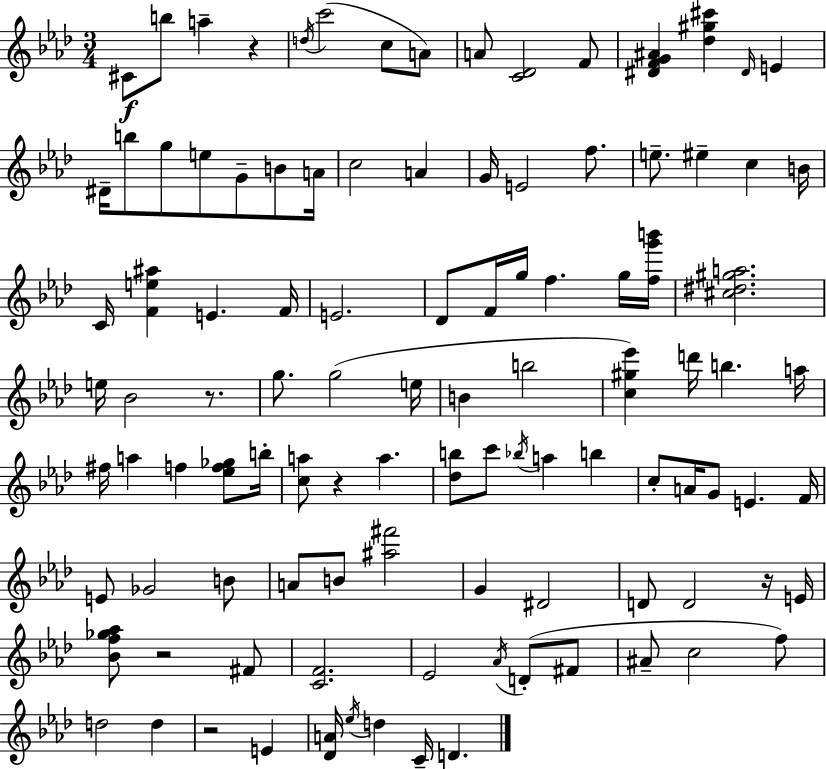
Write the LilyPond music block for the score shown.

{
  \clef treble
  \numericTimeSignature
  \time 3/4
  \key aes \major
  cis'8\f b''8 a''4-- r4 | \acciaccatura { d''16 } c'''2( c''8 a'8) | a'8 <c' des'>2 f'8 | <dis' f' g' ais'>4 <des'' gis'' cis'''>4 \grace { dis'16 } e'4 | \break dis'16-- b''8 g''8 e''8 g'8-- b'8 a'16 | c''2 a'4 | g'16 e'2 f''8. | e''8.-- eis''4-- c''4 b'16 | \break c'16 <f' e'' ais''>4 e'4. f'16 | e'2. | des'8 f'16 g''16 f''4. g''16 <f'' g''' b'''>16 | <cis'' dis'' gis'' a''>2. | \break e''16 bes'2 r8. | g''8. g''2( e''16 | b'4 b''2 | <c'' gis'' ees'''>4) d'''16 b''4. a''16 | \break fis''16 a''4 f''4 <ees'' f'' ges''>8 b''16-. | <c'' a''>8 r4 a''4. | <des'' b''>8 c'''8 \acciaccatura { bes''16 } a''4 b''4 | c''8-. a'16 g'8 e'4. f'16 | \break e'8 ges'2 b'8 | a'8 b'8 <ais'' fis'''>2 | g'4 dis'2 | d'8 d'2 r16 e'16 | \break <bes' f'' ges'' aes''>8 r2 fis'8 | <c' f'>2. | ees'2 \acciaccatura { aes'16 } d'8-.( fis'8 | ais'8-- c''2 f''8) | \break d''2 d''4 | r2 e'4 | <des' a'>16 \acciaccatura { ees''16 } d''4 c'16-- d'4. | \bar "|."
}